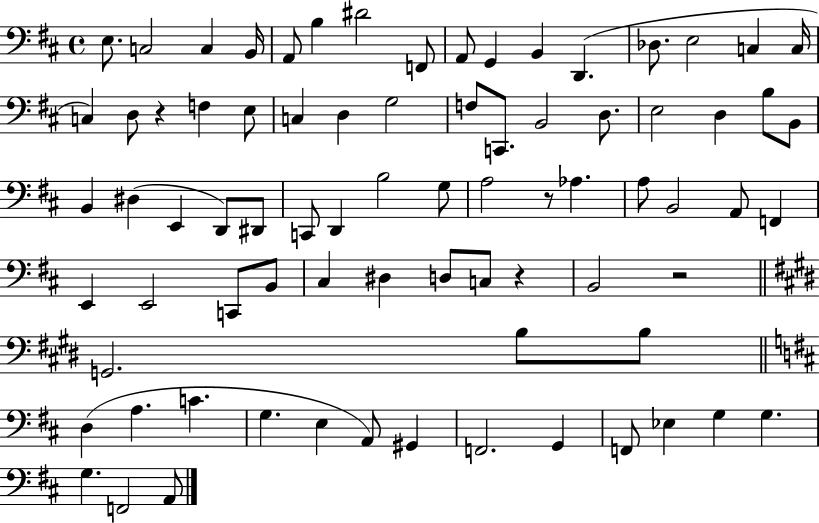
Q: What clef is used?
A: bass